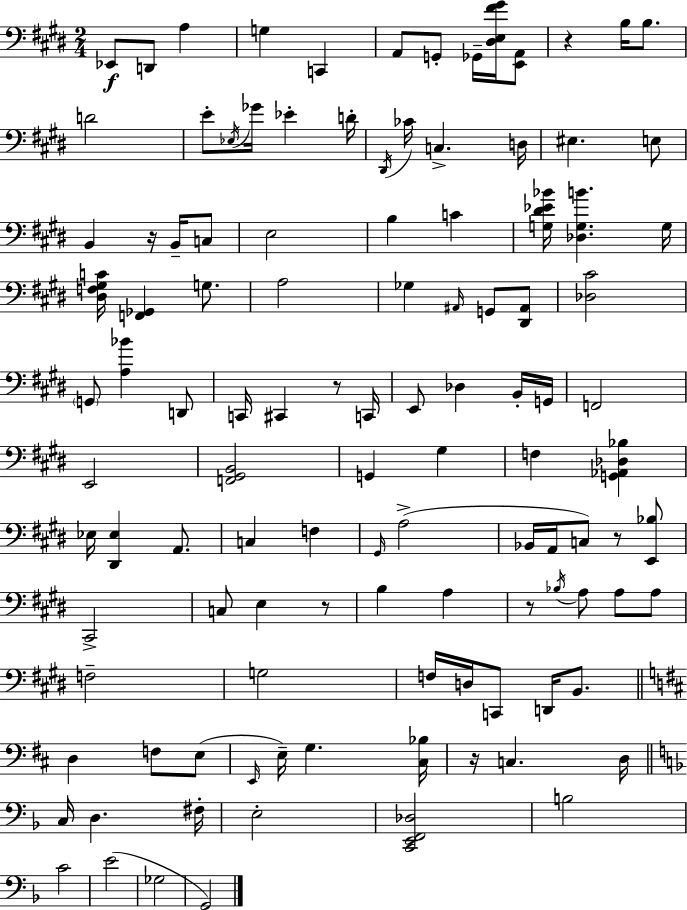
Eb2/e D2/e A3/q G3/q C2/q A2/e G2/e Gb2/s [D#3,E3,F#4,G#4]/s [E2,A2]/e R/q B3/s B3/e. D4/h E4/e {Eb3/s} Gb4/s Eb4/q D4/s {D#2/s} Cb4/s C3/q. D3/s E#3/q. E3/e B2/q R/s B2/s C3/e E3/h B3/q C4/q [G3,D#4,Eb4,Bb4]/s [Db3,G3,B4]/q. G3/s [D#3,F3,G#3,C4]/s [F2,Gb2]/q G3/e. A3/h Gb3/q {A#2/s} G2/e [D#2,A#2]/e [Db3,C#4]/h G2/e [A3,Bb4]/q D2/e C2/s C#2/q R/e C2/s E2/e Db3/q B2/s G2/s F2/h E2/h [F2,G#2,B2]/h G2/q G#3/q F3/q [G2,Ab2,Db3,Bb3]/q Eb3/s [D#2,Eb3]/q A2/e. C3/q F3/q {G#2/s} A3/h Bb2/s A2/s C3/e R/e [E2,Bb3]/e C#2/h C3/e E3/q R/e B3/q A3/q R/e {Bb3/s} A3/e A3/e A3/e F3/h G3/h F3/s D3/s C2/e D2/s B2/e. D3/q F3/e E3/e {E2/s} E3/s G3/q. [C#3,Bb3]/s R/s C3/q. D3/s C3/s D3/q. F#3/s E3/h [C2,E2,F2,Db3]/h B3/h C4/h E4/h Gb3/h G2/h